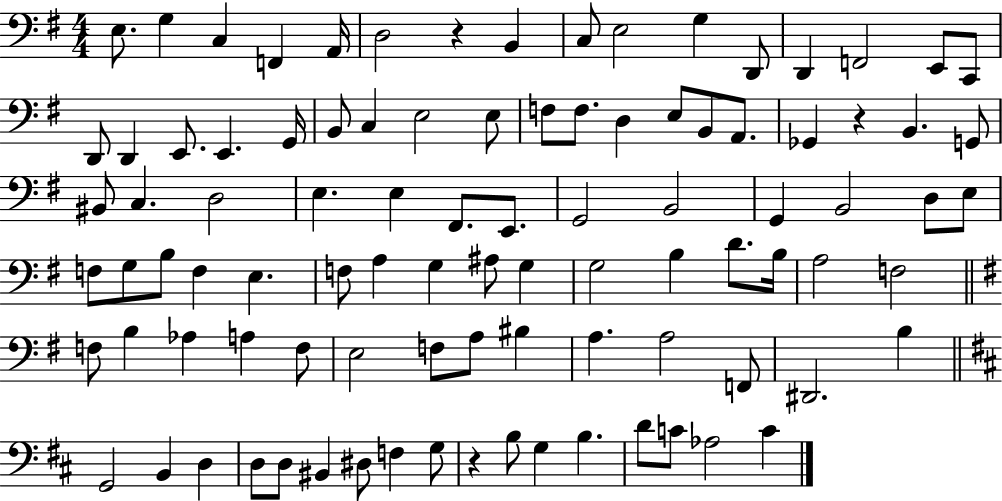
{
  \clef bass
  \numericTimeSignature
  \time 4/4
  \key g \major
  e8. g4 c4 f,4 a,16 | d2 r4 b,4 | c8 e2 g4 d,8 | d,4 f,2 e,8 c,8 | \break d,8 d,4 e,8. e,4. g,16 | b,8 c4 e2 e8 | f8 f8. d4 e8 b,8 a,8. | ges,4 r4 b,4. g,8 | \break bis,8 c4. d2 | e4. e4 fis,8. e,8. | g,2 b,2 | g,4 b,2 d8 e8 | \break f8 g8 b8 f4 e4. | f8 a4 g4 ais8 g4 | g2 b4 d'8. b16 | a2 f2 | \break \bar "||" \break \key g \major f8 b4 aes4 a4 f8 | e2 f8 a8 bis4 | a4. a2 f,8 | dis,2. b4 | \break \bar "||" \break \key d \major g,2 b,4 d4 | d8 d8 bis,4 dis8 f4 g8 | r4 b8 g4 b4. | d'8 c'8 aes2 c'4 | \break \bar "|."
}